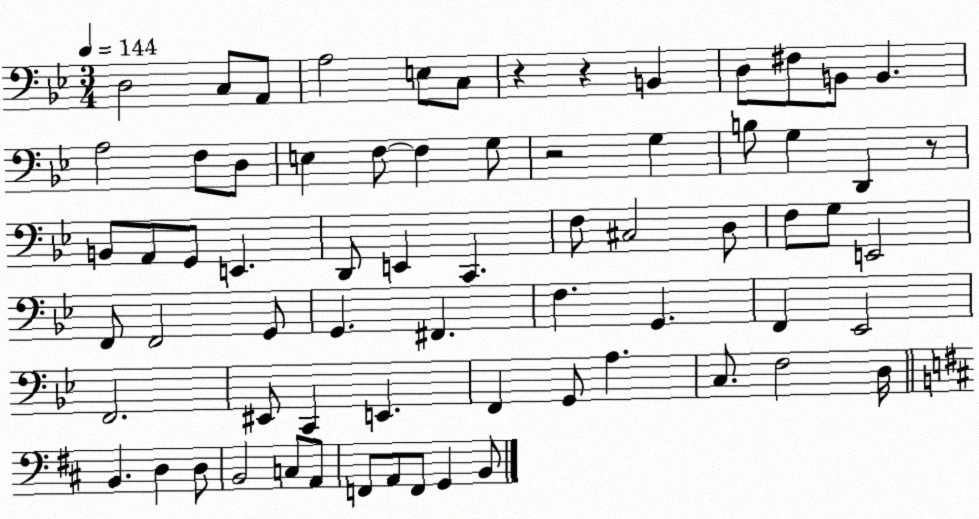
X:1
T:
M:3/4
L:1/8
Q:1/4=144
K:Bb clef=bass
D,4 C, A,, | A,4 =E, C, | z2 z2 =B,,2 | D, ^F, =B,, =B,,3 |
A,4 F, D, | =E,2 F,- F,2 G, | z4 G,2 | =B, G,2 D,,2 z |
=B,, A,, G,, =E,,3 | D,, =E,,2 C,,3 | F, ^C,4 D, | F, G, =E,,4 |
F,, F,,4 G,, | G,,3 ^F,,3 | F,3 G,,3 | F,,2 E,,4 |
F,,6 | ^E,, C,,2 =E,,3 | F,,2 G,, A,3 | C,3/2 F,4 D,/2 ||
K:D clef=bass
B,,3 D,2 D, | B,,4 =C, A,, | =F,, A,, =F,, G,,2 B,, |]